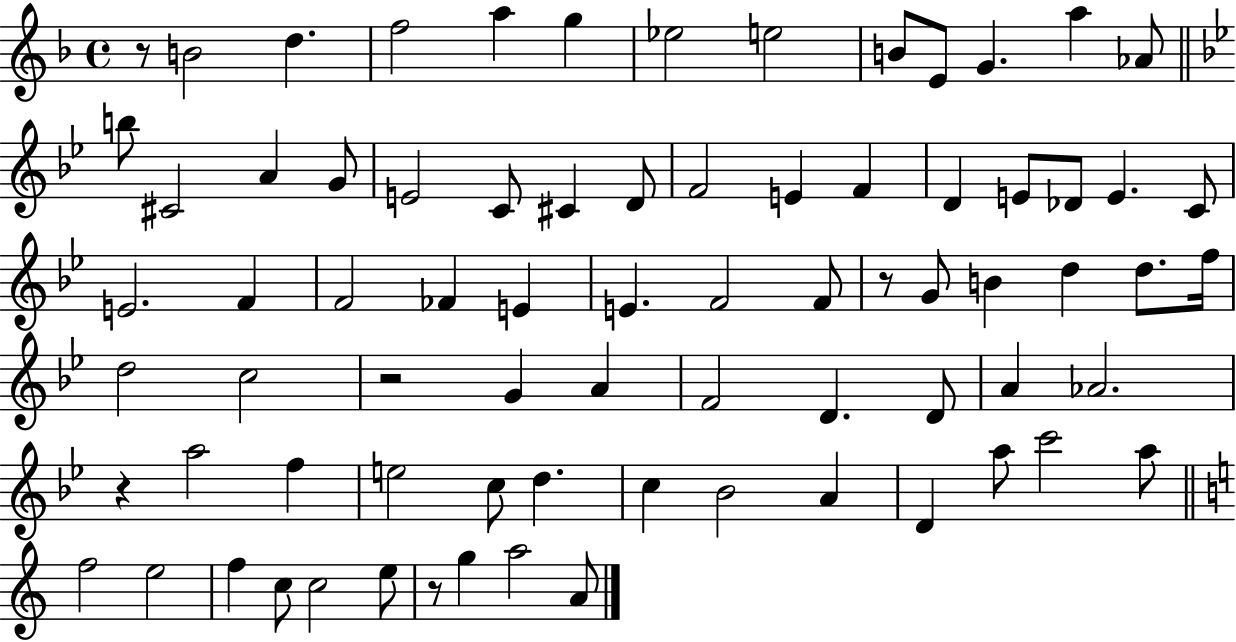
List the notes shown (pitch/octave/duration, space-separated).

R/e B4/h D5/q. F5/h A5/q G5/q Eb5/h E5/h B4/e E4/e G4/q. A5/q Ab4/e B5/e C#4/h A4/q G4/e E4/h C4/e C#4/q D4/e F4/h E4/q F4/q D4/q E4/e Db4/e E4/q. C4/e E4/h. F4/q F4/h Fb4/q E4/q E4/q. F4/h F4/e R/e G4/e B4/q D5/q D5/e. F5/s D5/h C5/h R/h G4/q A4/q F4/h D4/q. D4/e A4/q Ab4/h. R/q A5/h F5/q E5/h C5/e D5/q. C5/q Bb4/h A4/q D4/q A5/e C6/h A5/e F5/h E5/h F5/q C5/e C5/h E5/e R/e G5/q A5/h A4/e